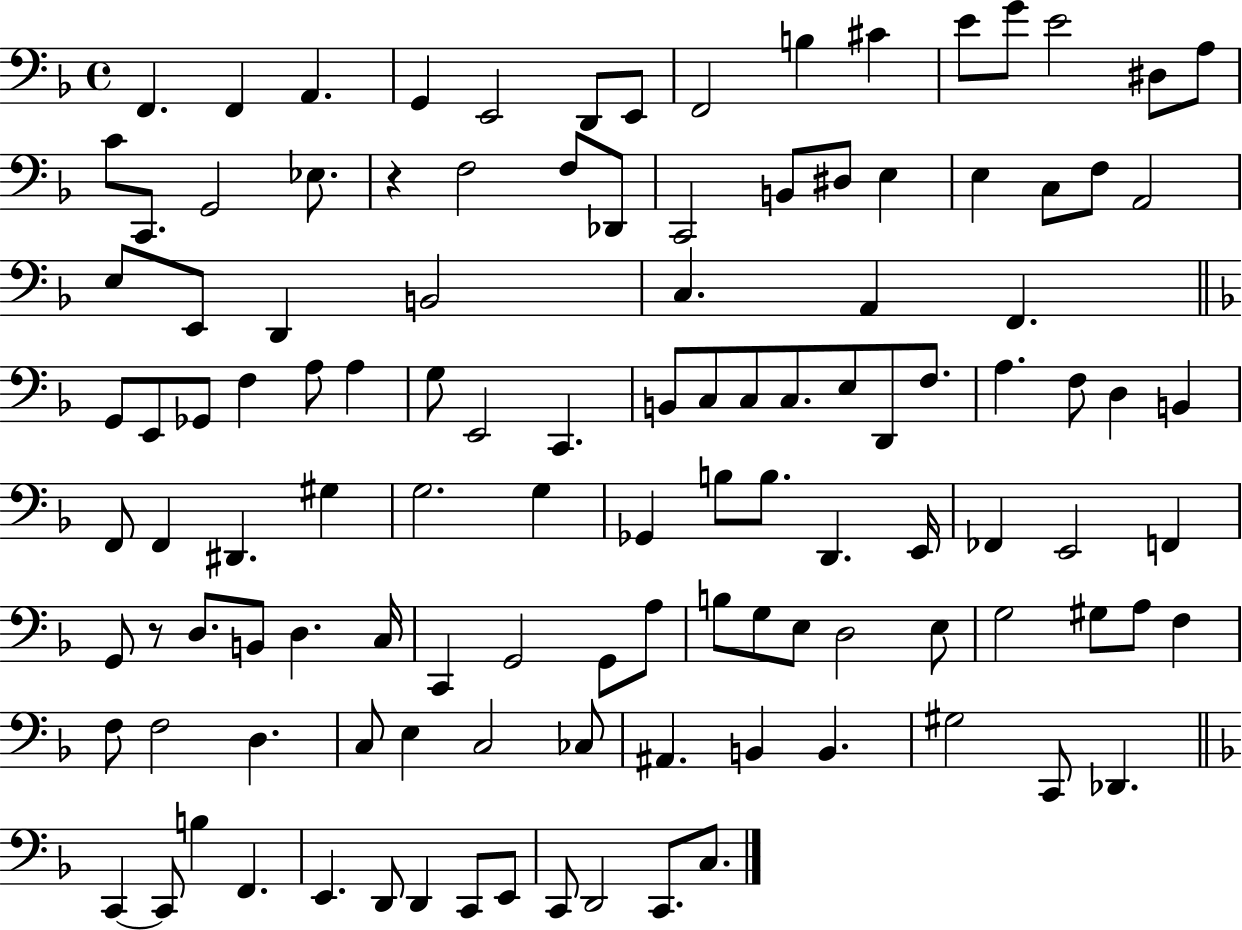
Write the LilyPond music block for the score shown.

{
  \clef bass
  \time 4/4
  \defaultTimeSignature
  \key f \major
  f,4. f,4 a,4. | g,4 e,2 d,8 e,8 | f,2 b4 cis'4 | e'8 g'8 e'2 dis8 a8 | \break c'8 c,8. g,2 ees8. | r4 f2 f8 des,8 | c,2 b,8 dis8 e4 | e4 c8 f8 a,2 | \break e8 e,8 d,4 b,2 | c4. a,4 f,4. | \bar "||" \break \key f \major g,8 e,8 ges,8 f4 a8 a4 | g8 e,2 c,4. | b,8 c8 c8 c8. e8 d,8 f8. | a4. f8 d4 b,4 | \break f,8 f,4 dis,4. gis4 | g2. g4 | ges,4 b8 b8. d,4. e,16 | fes,4 e,2 f,4 | \break g,8 r8 d8. b,8 d4. c16 | c,4 g,2 g,8 a8 | b8 g8 e8 d2 e8 | g2 gis8 a8 f4 | \break f8 f2 d4. | c8 e4 c2 ces8 | ais,4. b,4 b,4. | gis2 c,8 des,4. | \break \bar "||" \break \key f \major c,4~ c,8 b4 f,4. | e,4. d,8 d,4 c,8 e,8 | c,8 d,2 c,8. c8. | \bar "|."
}